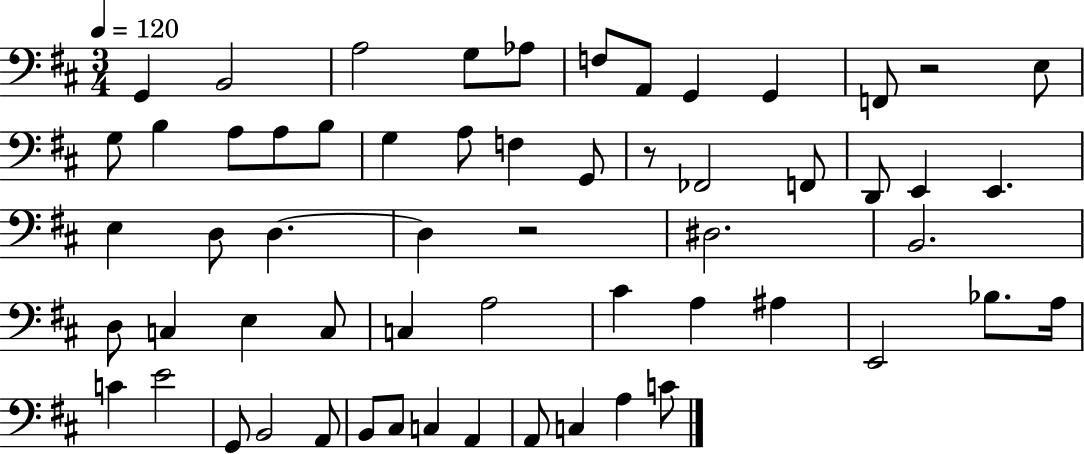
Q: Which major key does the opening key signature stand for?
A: D major